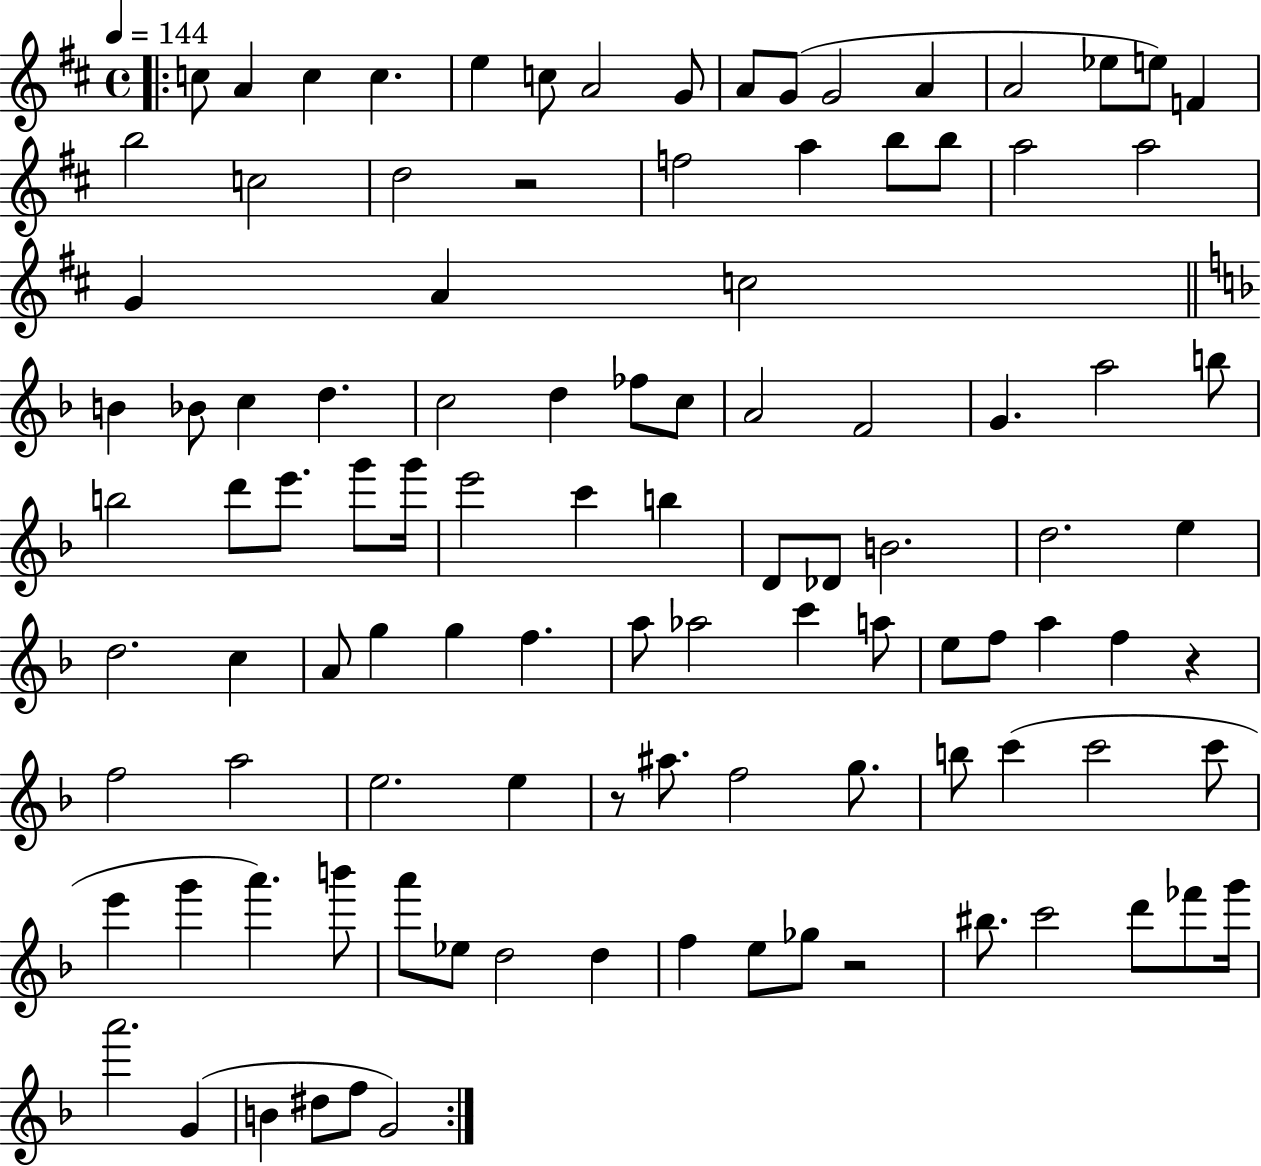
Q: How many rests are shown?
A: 4